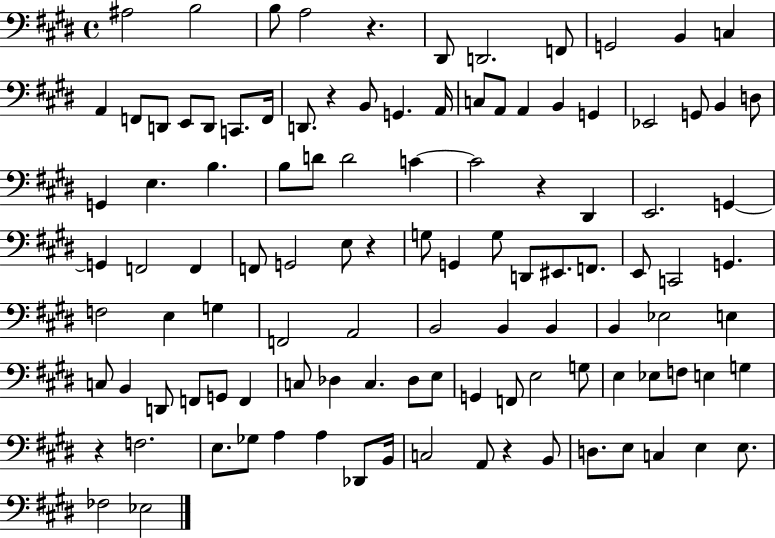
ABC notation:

X:1
T:
M:C
L:1/8
K:E clef=bass
^A,4 B,4 | B, A,4 z3 | D,, =D,,6 =F,, | =G,,4 B,,2 =C,2 |
A,,2 =F,, =D,, E,, =D,, =C,,3/2 =F,,/2 | =D,,3/2 z2 B,, =G,,3 A,,/2 | =C, A,, A,,2 B,,2 =G,,2 | _E,,4 =G,, B,,2 =D, |
=G,,2 E,3 B,3 | B, =D =D4 =C2- | =C4 z2 D,,2 | E,,6 =G,,2- |
=G,,2 =F,,4 =F,,2 | =F,, =G,,4 E, z2 | =G, =G,,2 =G, =D,, ^E,,3/2 =F,,3/2 | E,, =C,,4 =G,,3 |
=F,4 E,2 =G,2 | =F,,4 A,,4 | B,,4 B,,2 B,,2 | B,,2 _E,4 =E,2 |
=C, B,,2 =D,, =F,, =G,, =F,,2 | =C, _D,2 =C,3 _D, E, | =G,,2 =F,, E,4 =G, | E,2 _E, =F, =E,2 =G,2 |
z2 =F,6 | E,3/2 _G, A,2 A,2 _D,, B,,/2 | =C,4 A,, z2 B,, | =D,3/2 E, =C,2 E,2 E,3/2 |
_F,4 _E,4 |]